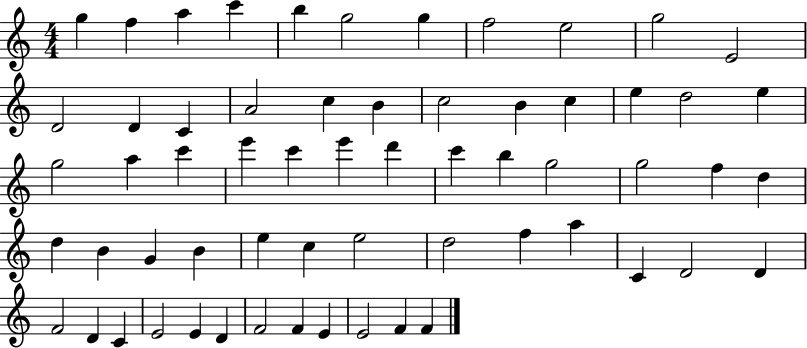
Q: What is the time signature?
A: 4/4